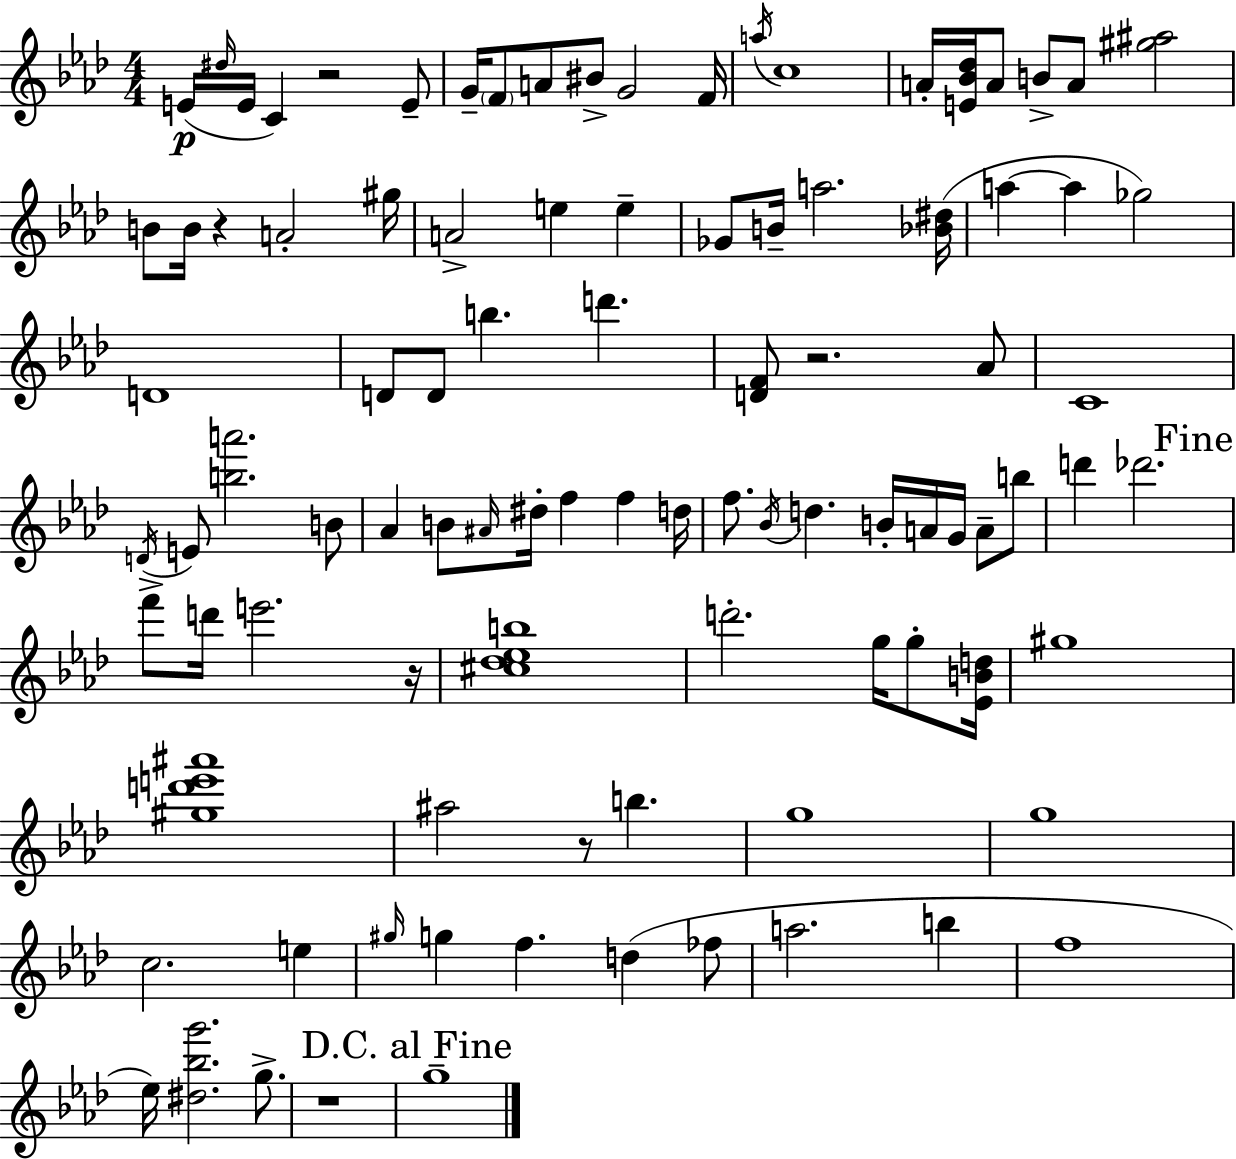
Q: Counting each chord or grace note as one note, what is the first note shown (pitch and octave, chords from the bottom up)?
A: E4